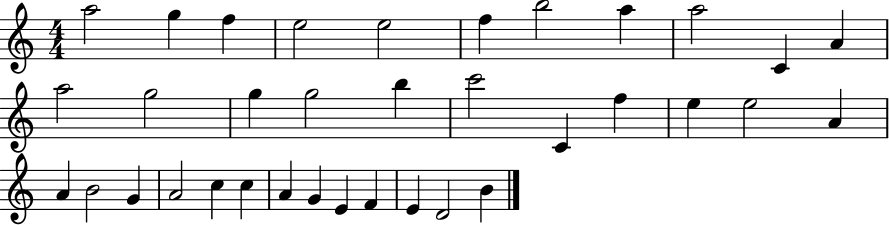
X:1
T:
M:4/4
L:1/8
K:C
a4 g2 f2 | e4 e4 | f2 b4 a2 | a4 C2 A2 |
a4 g4 | g2 g4 b2 | c'4 C2 f2 | e2 e4 A2 |
A2 B4 G2 | A4 c2 c2 | A2 G2 E2 F2 | E2 D4 B2 |]